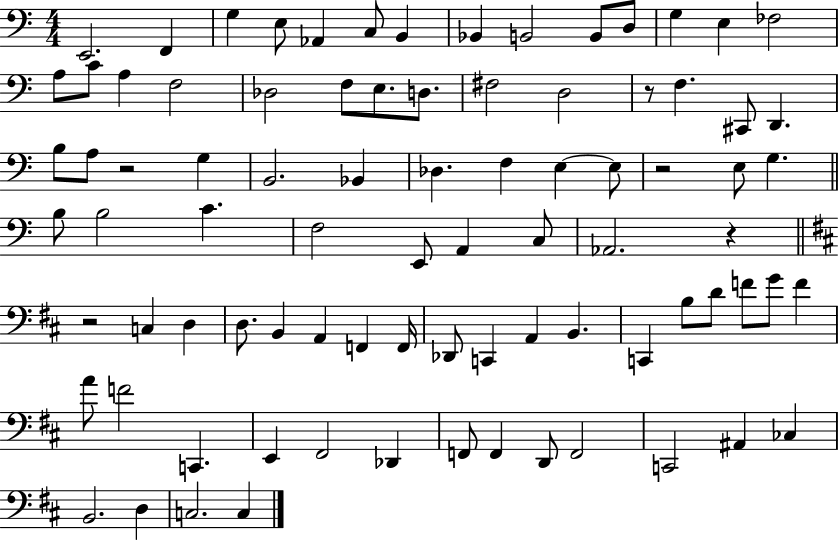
{
  \clef bass
  \numericTimeSignature
  \time 4/4
  \key c \major
  e,2. f,4 | g4 e8 aes,4 c8 b,4 | bes,4 b,2 b,8 d8 | g4 e4 fes2 | \break a8 c'8 a4 f2 | des2 f8 e8. d8. | fis2 d2 | r8 f4. cis,8 d,4. | \break b8 a8 r2 g4 | b,2. bes,4 | des4. f4 e4~ e8 | r2 e8 g4. | \break \bar "||" \break \key c \major b8 b2 c'4. | f2 e,8 a,4 c8 | aes,2. r4 | \bar "||" \break \key b \minor r2 c4 d4 | d8. b,4 a,4 f,4 f,16 | des,8 c,4 a,4 b,4. | c,4 b8 d'8 f'8 g'8 f'4 | \break a'8 f'2 c,4. | e,4 fis,2 des,4 | f,8 f,4 d,8 f,2 | c,2 ais,4 ces4 | \break b,2. d4 | c2. c4 | \bar "|."
}